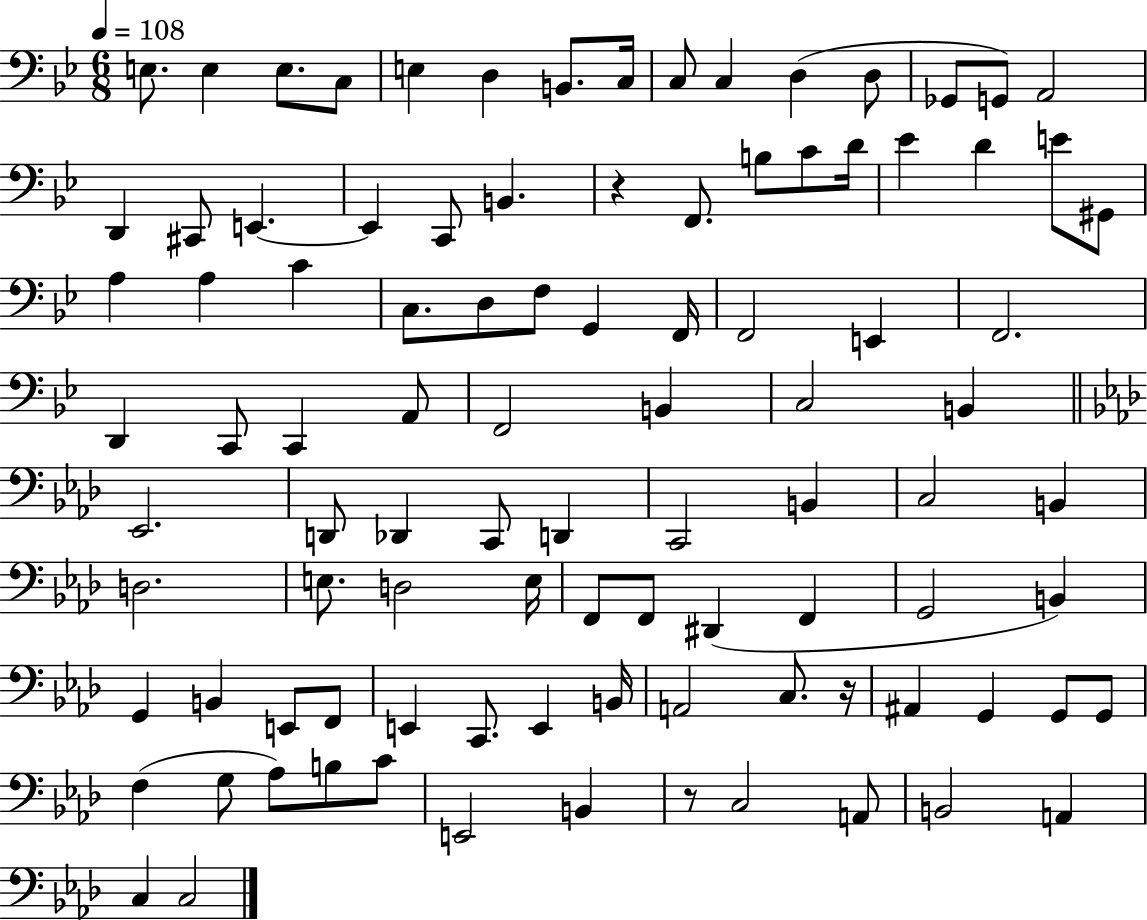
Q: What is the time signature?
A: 6/8